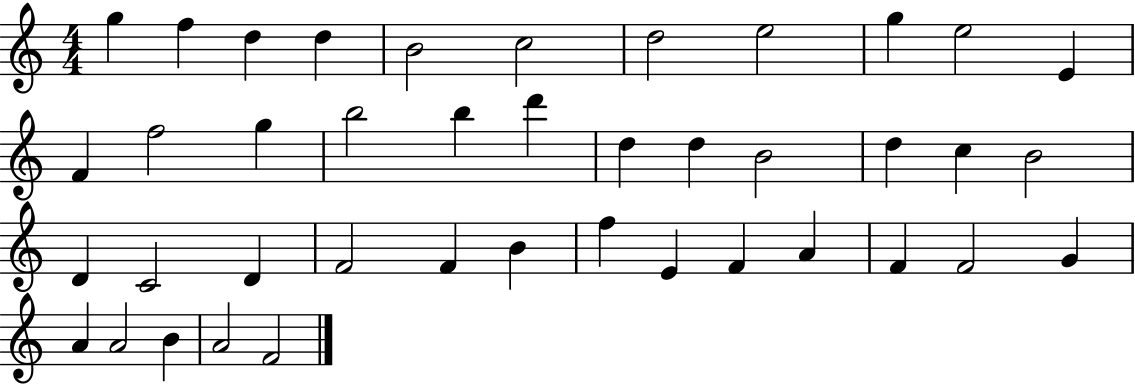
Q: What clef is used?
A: treble